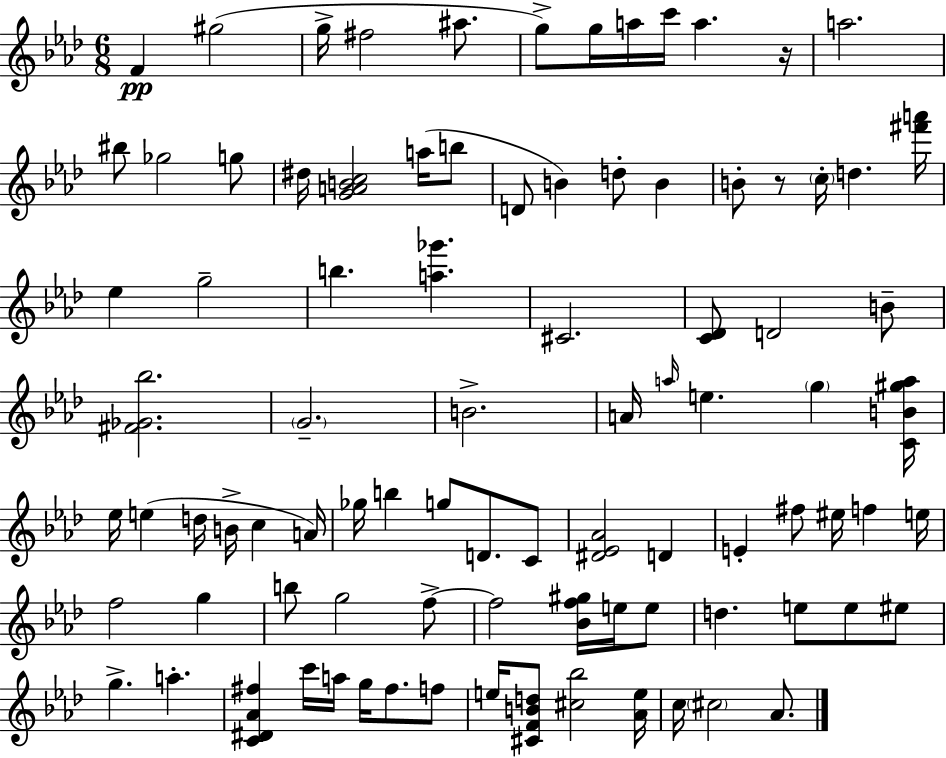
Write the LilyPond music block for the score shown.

{
  \clef treble
  \numericTimeSignature
  \time 6/8
  \key aes \major
  f'4\pp gis''2( | g''16-> fis''2 ais''8. | g''8->) g''16 a''16 c'''16 a''4. r16 | a''2. | \break bis''8 ges''2 g''8 | dis''16 <g' a' b' c''>2 a''16( b''8 | d'8 b'4) d''8-. b'4 | b'8-. r8 \parenthesize c''16-. d''4. <fis''' a'''>16 | \break ees''4 g''2-- | b''4. <a'' ges'''>4. | cis'2. | <c' des'>8 d'2 b'8-- | \break <fis' ges' bes''>2. | \parenthesize g'2.-- | b'2.-> | a'16 \grace { a''16 } e''4. \parenthesize g''4 <c' b' gis'' a''>16 | \break ees''16 e''4( d''16 b'16-> c''4 a'16) | ges''16 b''4 g''8 d'8. c'8 | <dis' ees' aes'>2 d'4 | e'4-. fis''8 eis''16 f''4 e''16 | \break f''2 g''4 | b''8 g''2 f''8->~ | f''2 <bes' f'' gis''>16 e''16 e''8 | d''4. e''8 e''8 eis''8 | \break g''4.-> a''4.-. | <c' dis' aes' fis''>4 c'''16 a''16 g''16 fis''8. f''8 | e''16 <cis' f' b' d''>8 <cis'' bes''>2 <aes' e''>16 | c''16 \parenthesize cis''2 aes'8. | \break \bar "|."
}